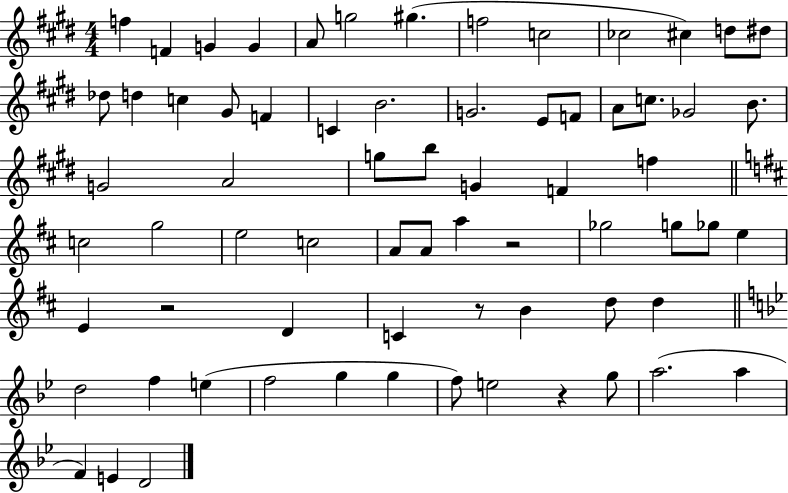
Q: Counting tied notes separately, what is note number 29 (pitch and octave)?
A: A4